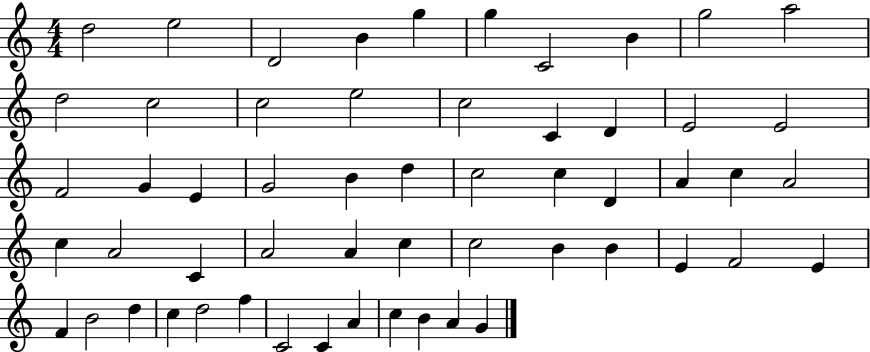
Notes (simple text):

D5/h E5/h D4/h B4/q G5/q G5/q C4/h B4/q G5/h A5/h D5/h C5/h C5/h E5/h C5/h C4/q D4/q E4/h E4/h F4/h G4/q E4/q G4/h B4/q D5/q C5/h C5/q D4/q A4/q C5/q A4/h C5/q A4/h C4/q A4/h A4/q C5/q C5/h B4/q B4/q E4/q F4/h E4/q F4/q B4/h D5/q C5/q D5/h F5/q C4/h C4/q A4/q C5/q B4/q A4/q G4/q